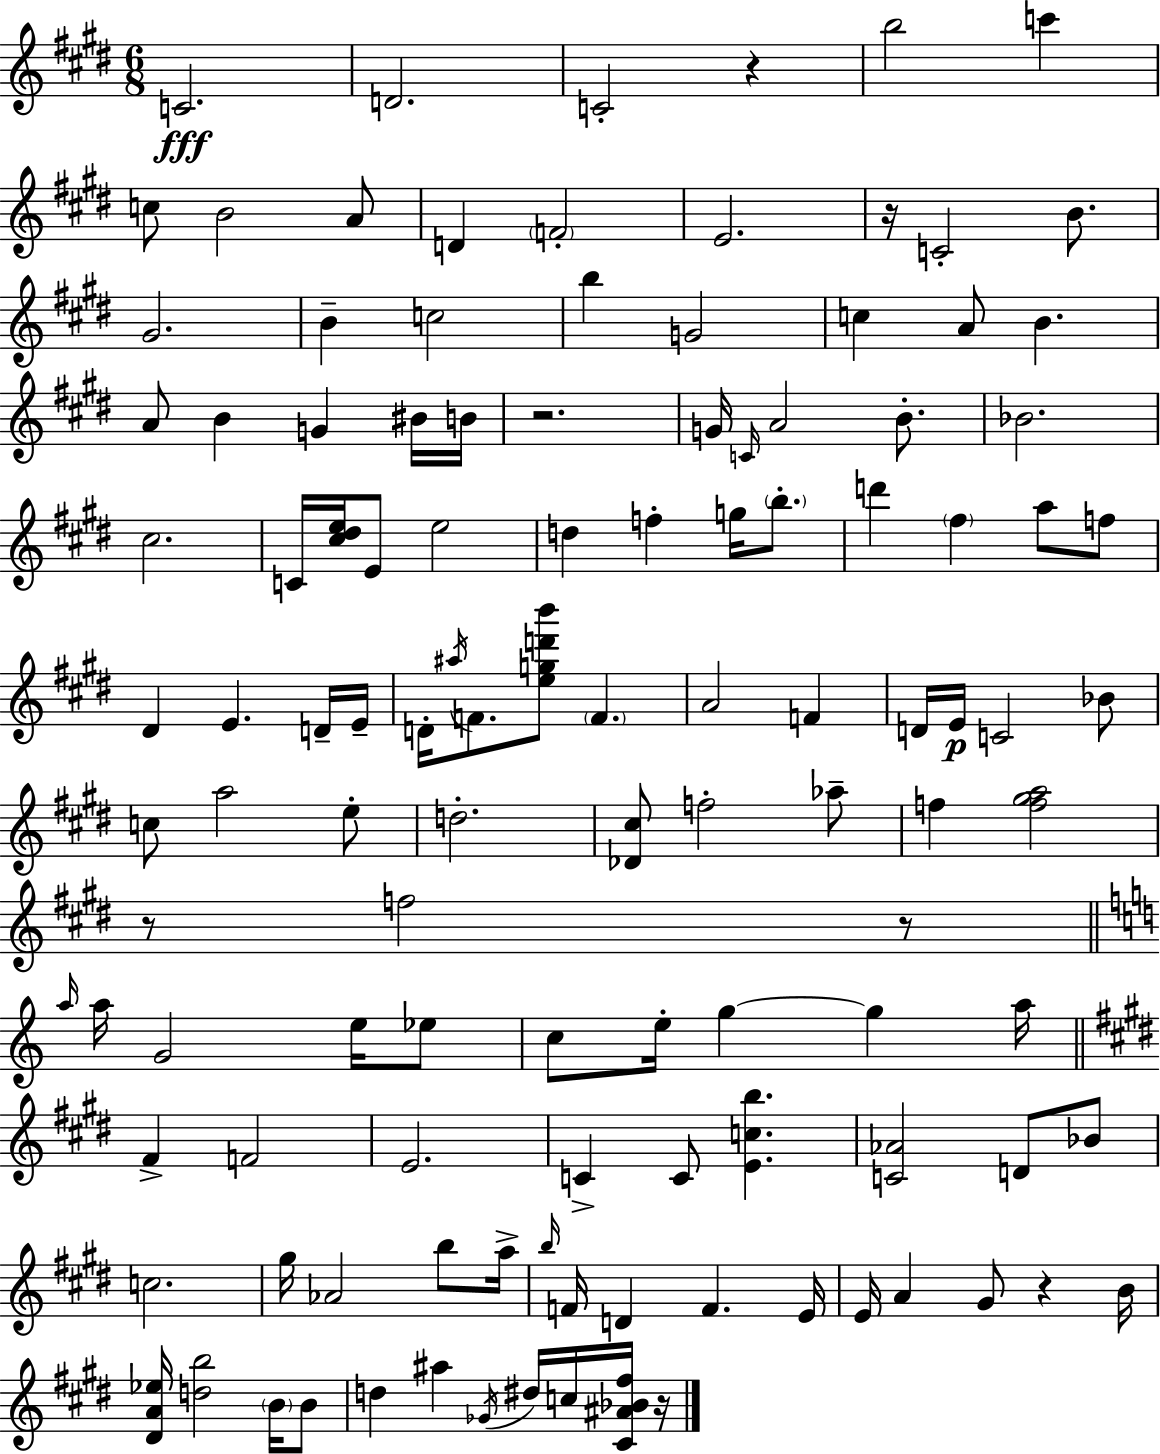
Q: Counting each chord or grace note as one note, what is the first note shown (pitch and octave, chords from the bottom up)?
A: C4